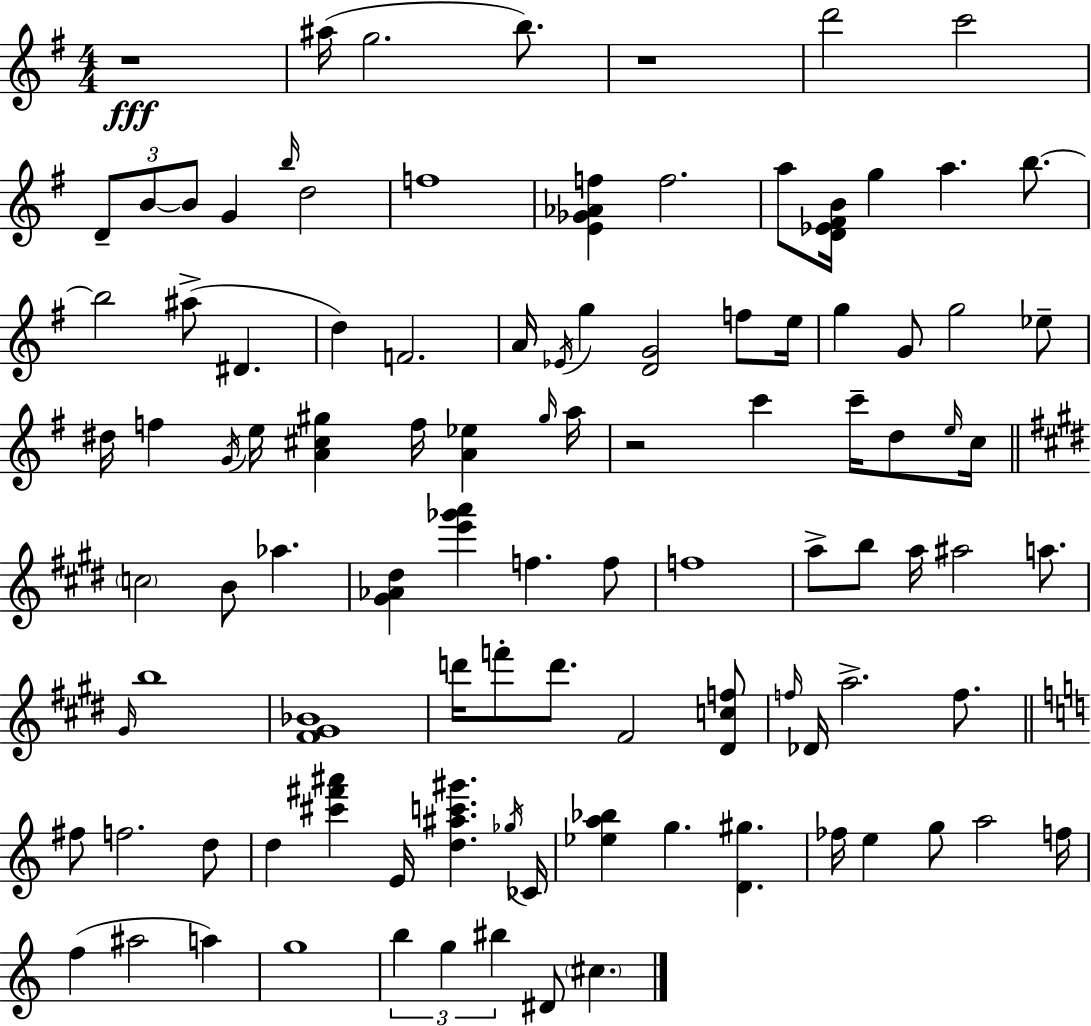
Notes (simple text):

R/w A#5/s G5/h. B5/e. R/w D6/h C6/h 3(D4/e B4/e B4/e) G4/q {B5/s} D5/h F5/w [E4,Gb4,Ab4,F5]/q F5/h. A5/e [D4,Eb4,F#4,B4]/s G5/q A5/q. B5/e. B5/h A#5/e D#4/q. D5/q F4/h. A4/s {Eb4/s} G5/q [D4,G4]/h F5/e E5/s G5/q G4/e G5/h Eb5/e D#5/s F5/q {G4/s} E5/s [A4,C#5,G#5]/q F5/s [A4,Eb5]/q {G#5/s} A5/s R/h C6/q C6/s D5/e {E5/s} C5/s C5/h B4/e Ab5/q. [G#4,Ab4,D#5]/q [E6,Gb6,A6]/q F5/q. F5/e F5/w A5/e B5/e A5/s A#5/h A5/e. {G#4/s} B5/w [F#4,G#4,Bb4]/w D6/s F6/e D6/e. F#4/h [D#4,C5,F5]/e {F5/s} Db4/s A5/h. F5/e. F#5/e F5/h. D5/e D5/q [C#6,F#6,A#6]/q E4/s [D5,A#5,C6,G#6]/q. {Gb5/s} Cb4/s [Eb5,A5,Bb5]/q G5/q. [D4,G#5]/q. Fb5/s E5/q G5/e A5/h F5/s F5/q A#5/h A5/q G5/w 3(B5/q G5/q B#5/q) D#4/e C#5/q.